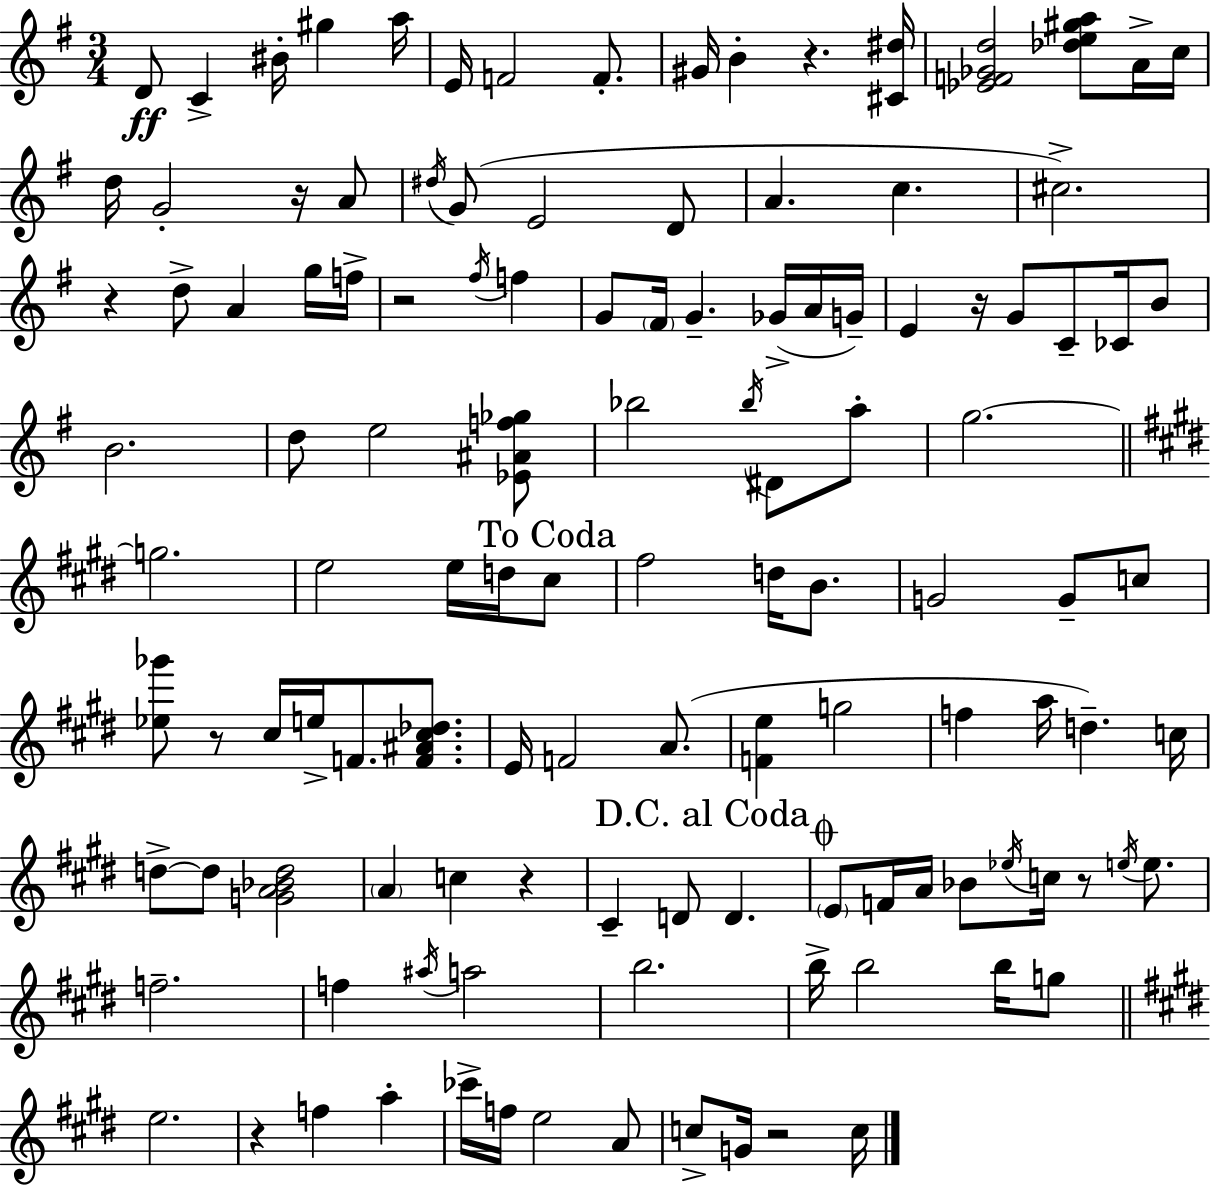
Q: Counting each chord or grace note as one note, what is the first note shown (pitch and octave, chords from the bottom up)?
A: D4